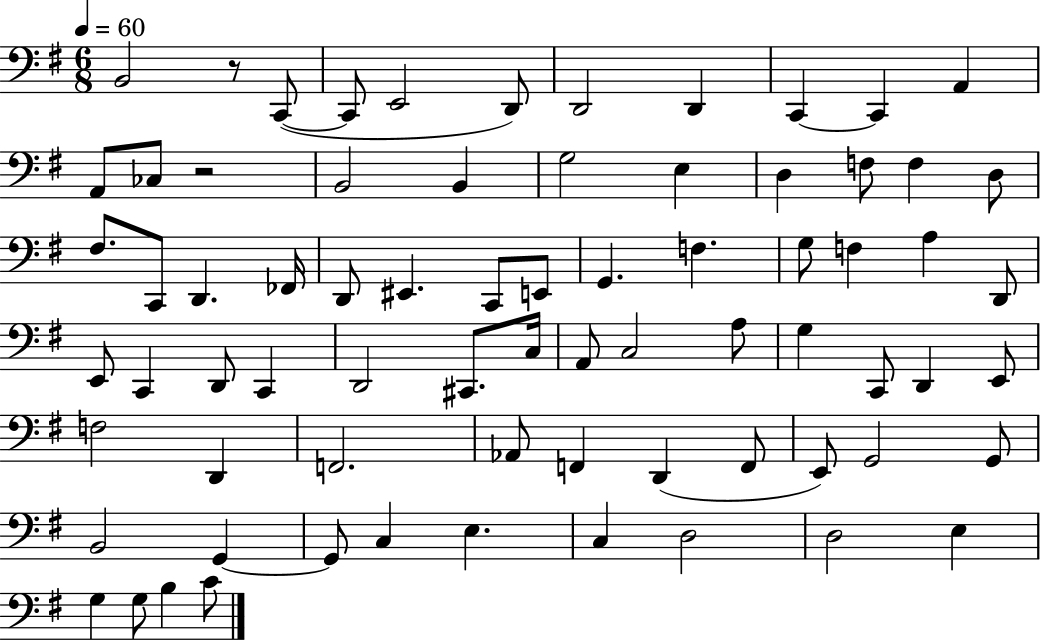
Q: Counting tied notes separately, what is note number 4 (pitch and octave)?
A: E2